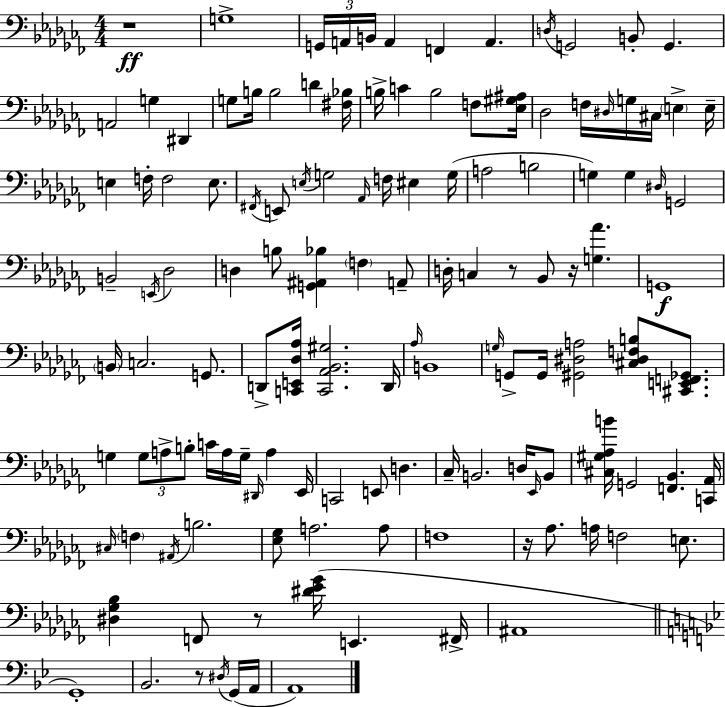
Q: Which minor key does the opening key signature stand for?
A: Ab minor